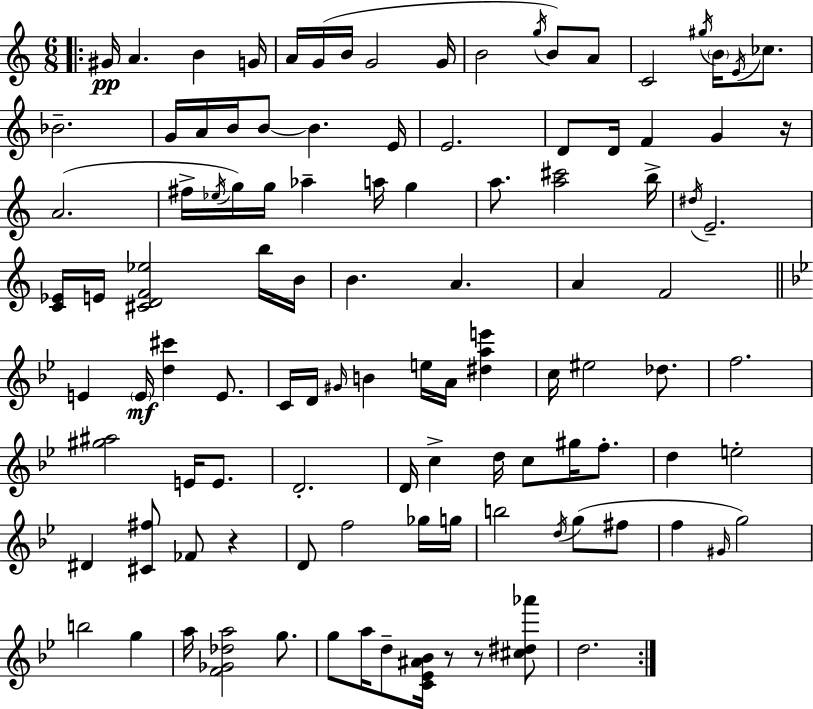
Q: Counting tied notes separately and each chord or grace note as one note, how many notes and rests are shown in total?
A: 108